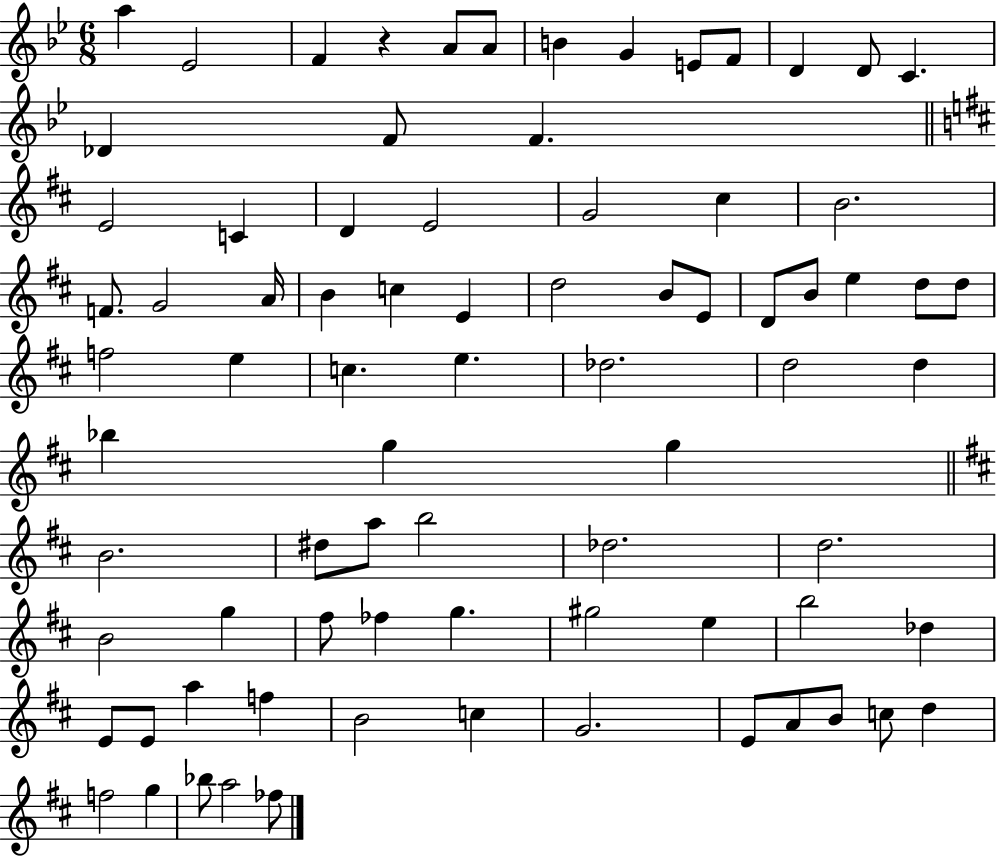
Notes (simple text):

A5/q Eb4/h F4/q R/q A4/e A4/e B4/q G4/q E4/e F4/e D4/q D4/e C4/q. Db4/q F4/e F4/q. E4/h C4/q D4/q E4/h G4/h C#5/q B4/h. F4/e. G4/h A4/s B4/q C5/q E4/q D5/h B4/e E4/e D4/e B4/e E5/q D5/e D5/e F5/h E5/q C5/q. E5/q. Db5/h. D5/h D5/q Bb5/q G5/q G5/q B4/h. D#5/e A5/e B5/h Db5/h. D5/h. B4/h G5/q F#5/e Fb5/q G5/q. G#5/h E5/q B5/h Db5/q E4/e E4/e A5/q F5/q B4/h C5/q G4/h. E4/e A4/e B4/e C5/e D5/q F5/h G5/q Bb5/e A5/h Fb5/e